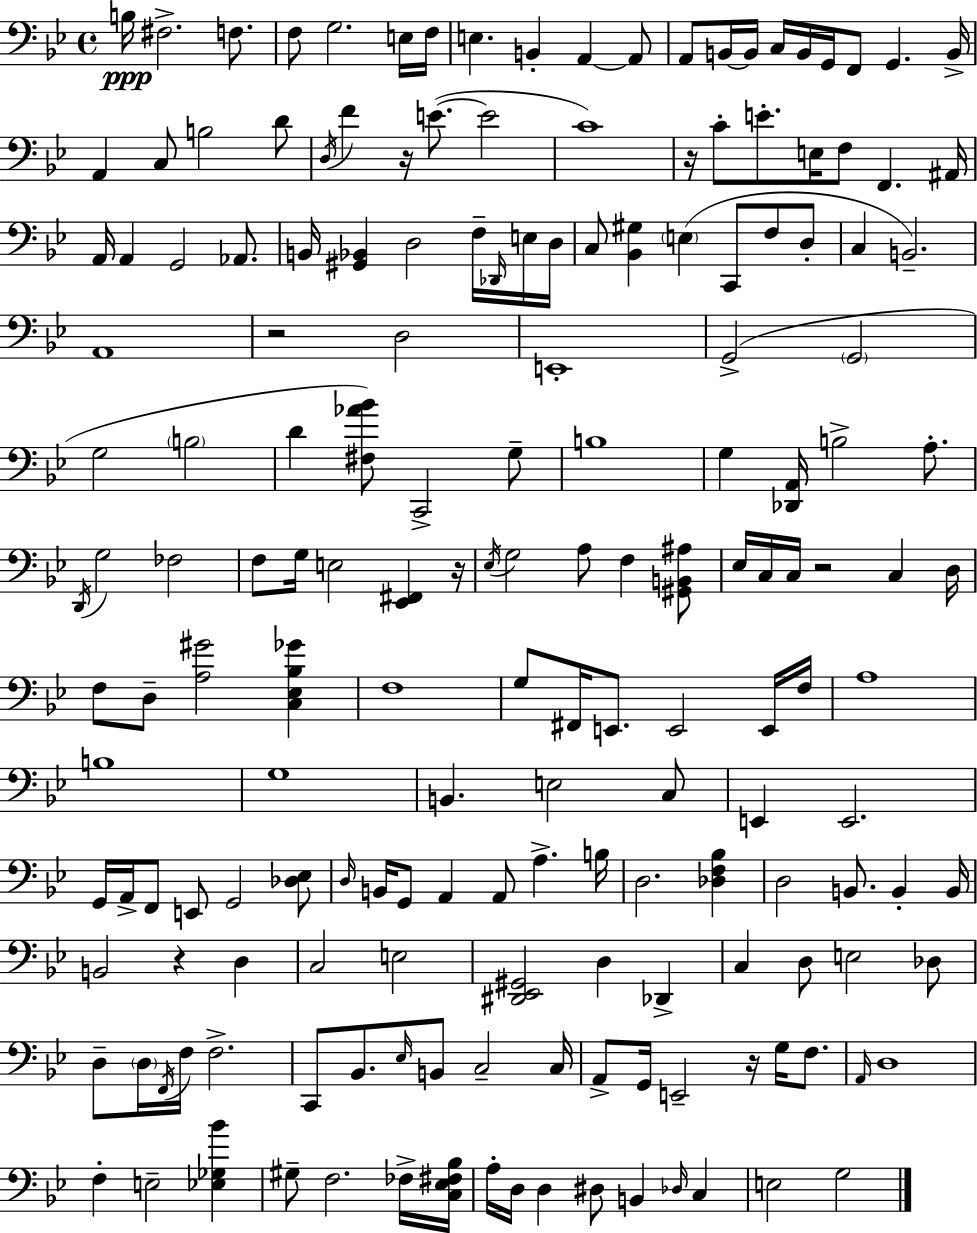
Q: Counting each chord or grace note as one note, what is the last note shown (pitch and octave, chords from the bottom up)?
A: G3